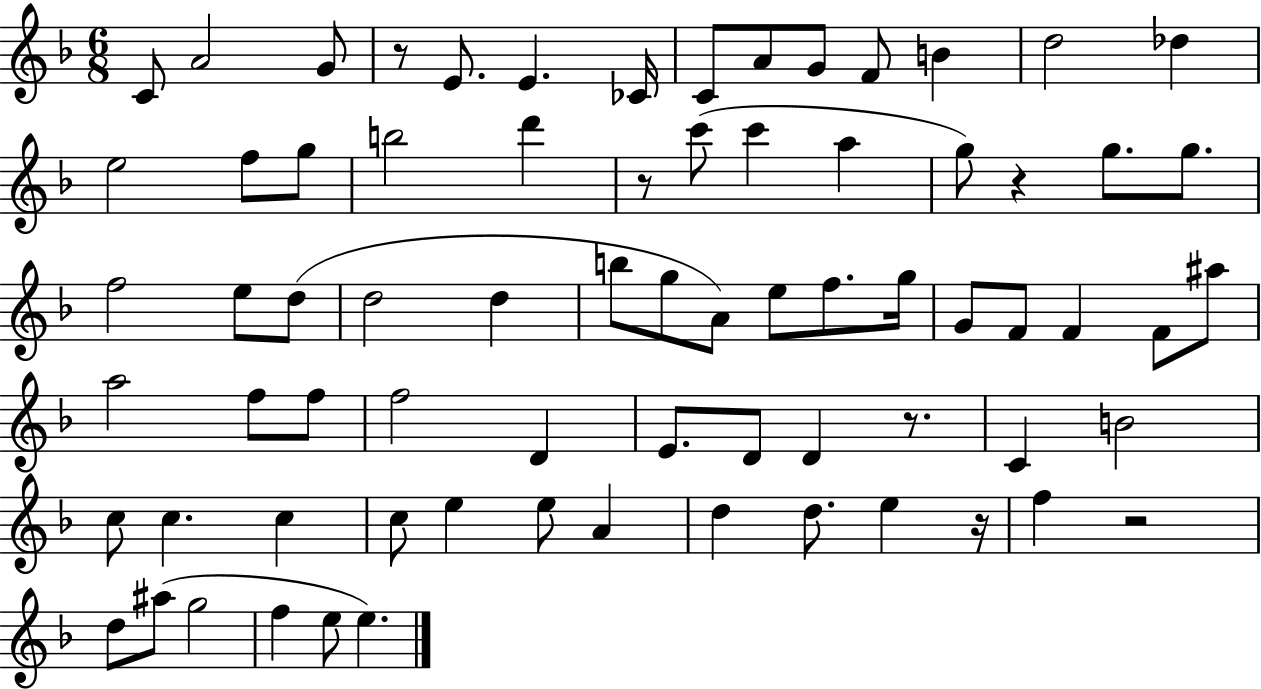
{
  \clef treble
  \numericTimeSignature
  \time 6/8
  \key f \major
  c'8 a'2 g'8 | r8 e'8. e'4. ces'16 | c'8 a'8 g'8 f'8 b'4 | d''2 des''4 | \break e''2 f''8 g''8 | b''2 d'''4 | r8 c'''8( c'''4 a''4 | g''8) r4 g''8. g''8. | \break f''2 e''8 d''8( | d''2 d''4 | b''8 g''8 a'8) e''8 f''8. g''16 | g'8 f'8 f'4 f'8 ais''8 | \break a''2 f''8 f''8 | f''2 d'4 | e'8. d'8 d'4 r8. | c'4 b'2 | \break c''8 c''4. c''4 | c''8 e''4 e''8 a'4 | d''4 d''8. e''4 r16 | f''4 r2 | \break d''8 ais''8( g''2 | f''4 e''8 e''4.) | \bar "|."
}